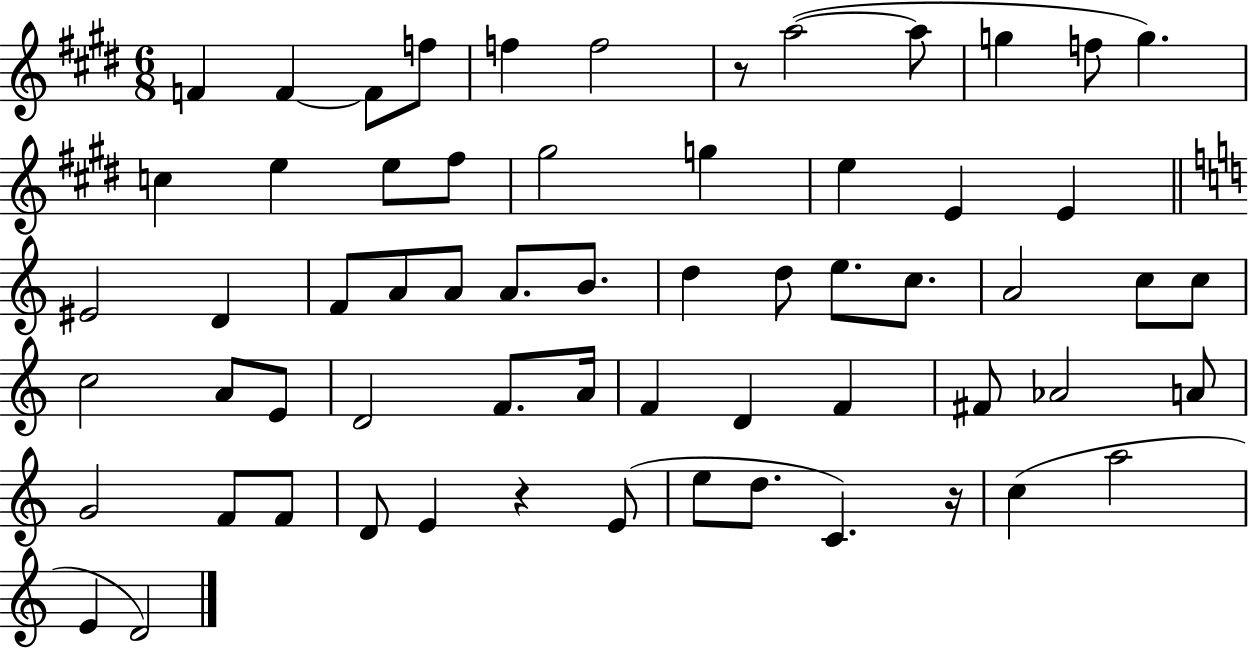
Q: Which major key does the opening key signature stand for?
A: E major